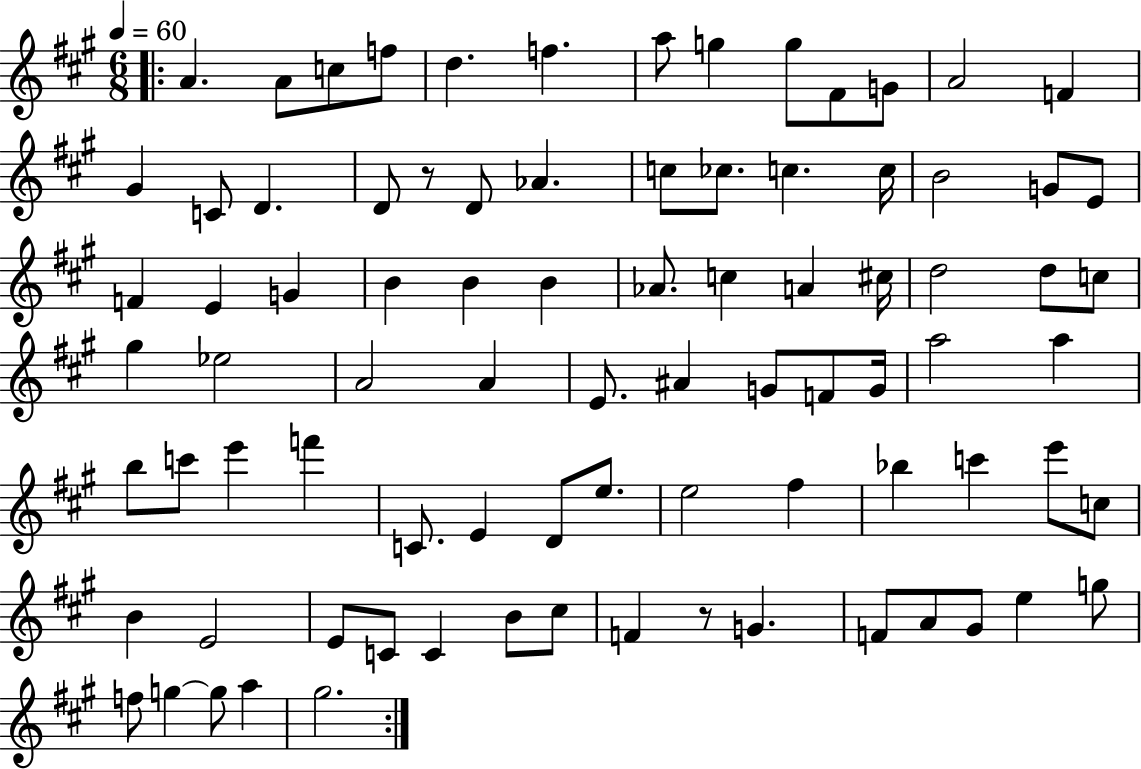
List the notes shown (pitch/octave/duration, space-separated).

A4/q. A4/e C5/e F5/e D5/q. F5/q. A5/e G5/q G5/e F#4/e G4/e A4/h F4/q G#4/q C4/e D4/q. D4/e R/e D4/e Ab4/q. C5/e Cb5/e. C5/q. C5/s B4/h G4/e E4/e F4/q E4/q G4/q B4/q B4/q B4/q Ab4/e. C5/q A4/q C#5/s D5/h D5/e C5/e G#5/q Eb5/h A4/h A4/q E4/e. A#4/q G4/e F4/e G4/s A5/h A5/q B5/e C6/e E6/q F6/q C4/e. E4/q D4/e E5/e. E5/h F#5/q Bb5/q C6/q E6/e C5/e B4/q E4/h E4/e C4/e C4/q B4/e C#5/e F4/q R/e G4/q. F4/e A4/e G#4/e E5/q G5/e F5/e G5/q G5/e A5/q G#5/h.